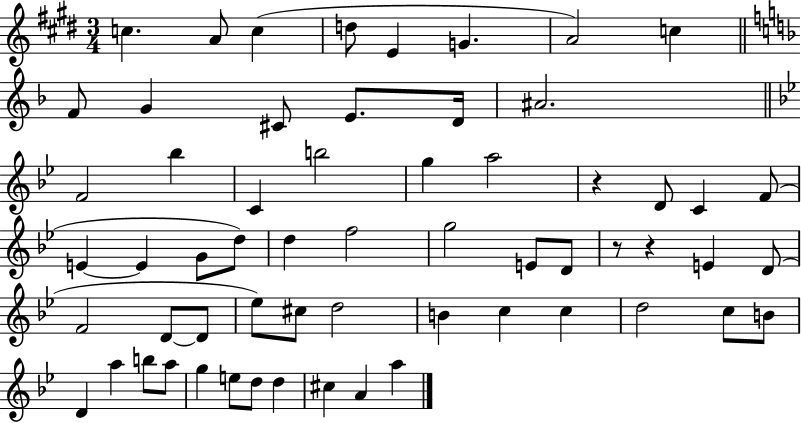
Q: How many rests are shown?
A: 3